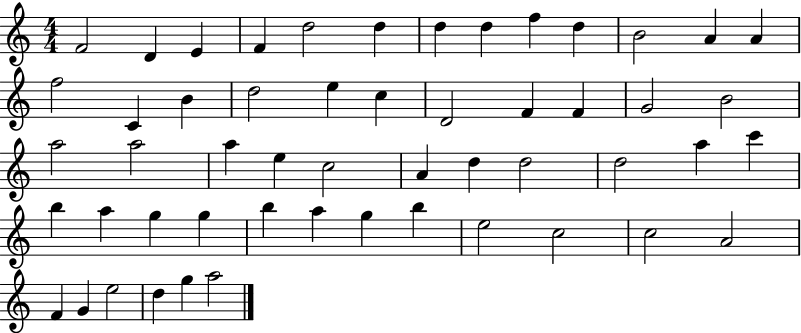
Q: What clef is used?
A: treble